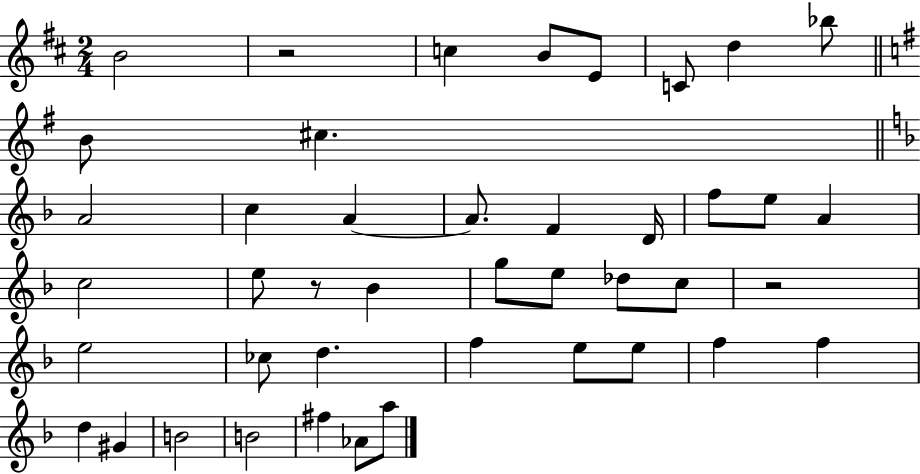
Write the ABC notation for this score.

X:1
T:
M:2/4
L:1/8
K:D
B4 | z4 | =c2 B E | =C d2 _b ||
K:Em
B ^c3 ||
K:Dm
A4 | c2 A2- | A3/2 F2 D/2 | f e A2 |
c4 | e z B2 | g e _d c | z4 |
e4 | _c d3 | f2 e e | f2 f2 |
d2 ^G2 | =B4 | =B4 | ^f2 _A =a |]